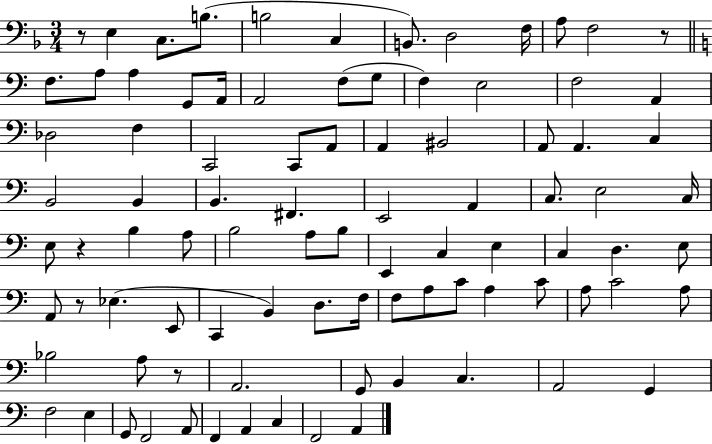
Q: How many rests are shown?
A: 5